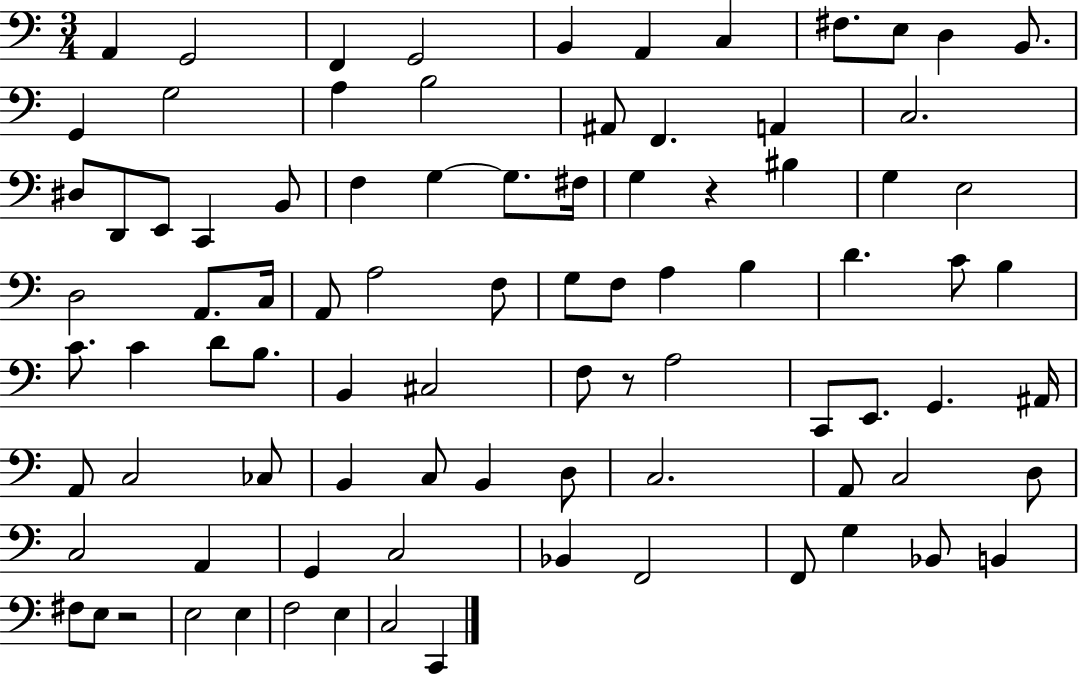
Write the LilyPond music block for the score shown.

{
  \clef bass
  \numericTimeSignature
  \time 3/4
  \key c \major
  a,4 g,2 | f,4 g,2 | b,4 a,4 c4 | fis8. e8 d4 b,8. | \break g,4 g2 | a4 b2 | ais,8 f,4. a,4 | c2. | \break dis8 d,8 e,8 c,4 b,8 | f4 g4~ g8. fis16 | g4 r4 bis4 | g4 e2 | \break d2 a,8. c16 | a,8 a2 f8 | g8 f8 a4 b4 | d'4. c'8 b4 | \break c'8. c'4 d'8 b8. | b,4 cis2 | f8 r8 a2 | c,8 e,8. g,4. ais,16 | \break a,8 c2 ces8 | b,4 c8 b,4 d8 | c2. | a,8 c2 d8 | \break c2 a,4 | g,4 c2 | bes,4 f,2 | f,8 g4 bes,8 b,4 | \break fis8 e8 r2 | e2 e4 | f2 e4 | c2 c,4 | \break \bar "|."
}